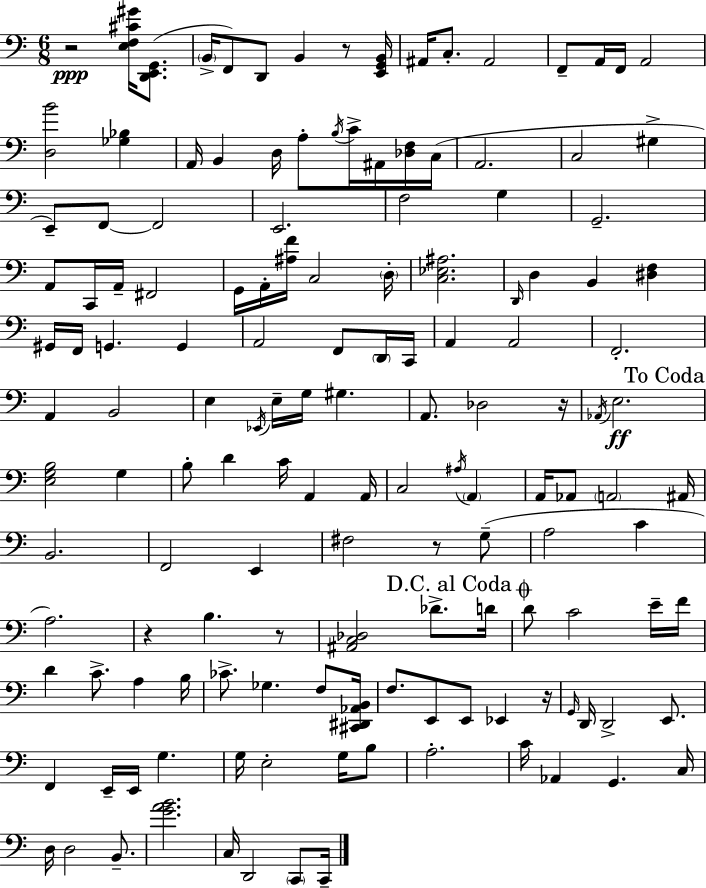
X:1
T:
M:6/8
L:1/8
K:Am clef=bass
!ppp!z4 [E,F,^C^G]/2 ([D,,E,,=G,,]3/2 | !accent!B,,/2 F,,) D,, B,,2 z [E,,G,,B,,]/2 | ^A,,/2 .C,3/2 ^A,,4 | !tenuto!F,, A,,/2 F,,/2 A,,4 |
[D,B]4 [_G,_B,]2 | A,,/2 B,,2 D,/2 .A, {/B,/2} !accent!C/2 ^A,,/2 [_D,F,]/2 (C,/2 | A,,6 | C,4 !accent!^G,2 |
!tenuto!E,,) F,,- F,,4 | E,,6 | F,4 G,2 | !tenuto!G,,6 |
A,, C,,/2 !tenuto!A,,/2 ^F,,4 | G,,/2 .A,,/2 [^A,F]/2 C,4 .D,/2 | [C,_E,^A,]6 | {D,,/2} D,2 B,,2 [^D,F,]2 |
^G,,/2 F,,/2 =G,,3 =G,,2 | A,,4 F,, D,,/2 C,,/2 | A,,2 A,,4 | .F,,6 |
A,,2 B,,4 | E,2 {/_E,,/2} !tenuto!=E,/2 G,/2 ^G,3 | A,,3/2 _D,4 z/2 | {/_A,,/2} !ff!E,6 "^To Coda"|
[E,G,B,]4 G,2 | .B, D2 C/2 A,,2 A,,/2 | C,4 {/^A,/2} =A,,2 | A,,/2 _A,, =A,,4 ^A,,/2 |
B,,6 | F,,4 E,,2 | ^F,4 z (!tenuto!G, | A,4 C2 |
A,6) | z2 B,3 z | [^A,,C,_D,]4 !accent!_D3/2 =D/2 "^D.C. al Coda"| !coda!D C4 !tenuto!E/2 F/2 |
D2 !accent!C3/2 A,2 B,/2 | !accent!_C3/2 _G,3 F, [^C,,^D,,_A,,B,,]/2 | F,3/2 E,, E,, _E,,2 z/2 | {G,,/2} D,,/2 !accent!D,,4 E,,3/2 |
F,,2 !tenuto!E,,/2 E,,/2 G,3 | G,/2 .E,4 G,/2 B, | .A,6 | C/2 _A,,2 G,,3 C,/2 |
D,/2 D,4 !tenuto!B,,3/2 | [GAB]6 | C,/2 D,,4 C,, !tenuto!C,,/2 |]